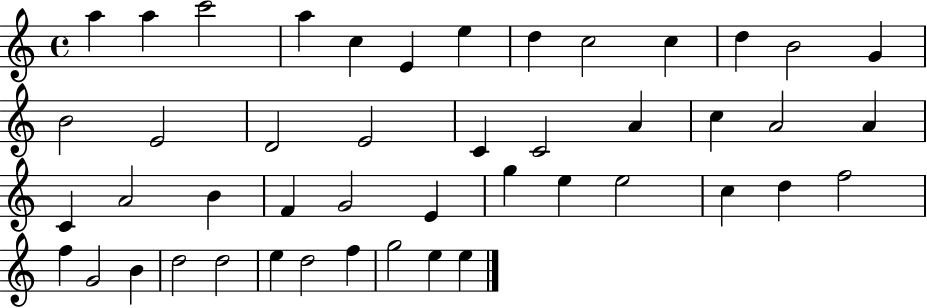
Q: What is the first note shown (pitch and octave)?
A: A5